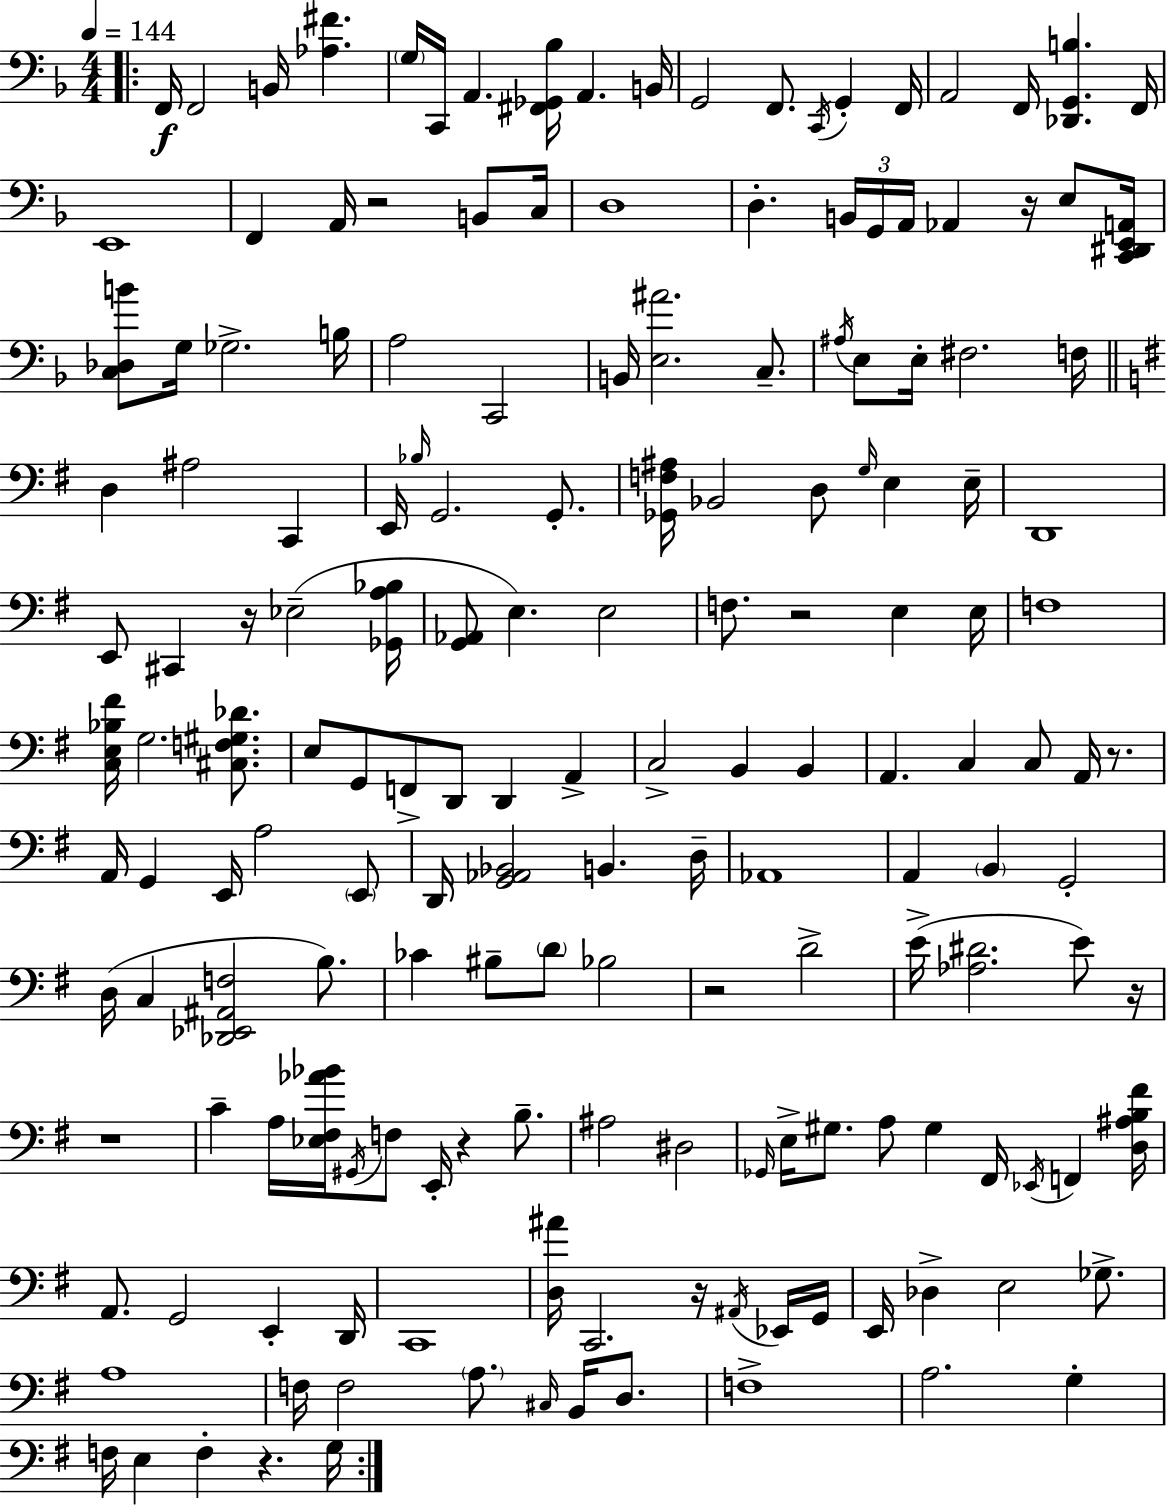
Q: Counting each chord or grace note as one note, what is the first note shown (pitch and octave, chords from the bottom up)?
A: F2